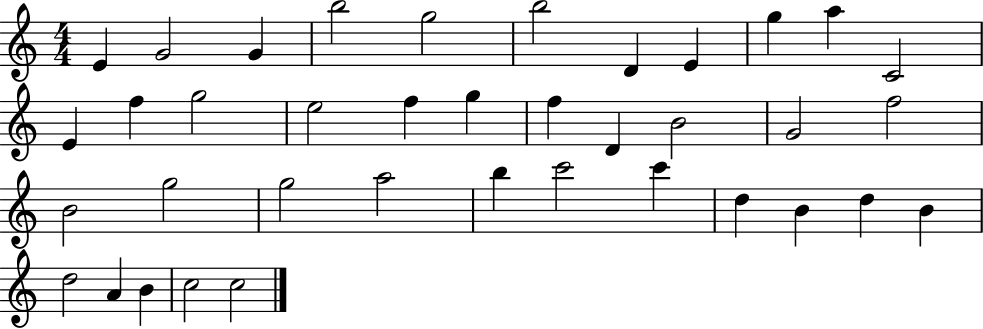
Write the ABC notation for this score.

X:1
T:
M:4/4
L:1/8
K:C
E2 G4 G2 | b4 g4 | b4 D2 E2 | g2 a2 C4 |
E2 f2 g4 | e4 f2 g2 | f2 D2 B4 | G4 f4 |
B4 g4 | g4 a4 | b2 c'4 c'2 | d2 B2 d2 B2 |
d4 A2 B2 | c4 c4 |]